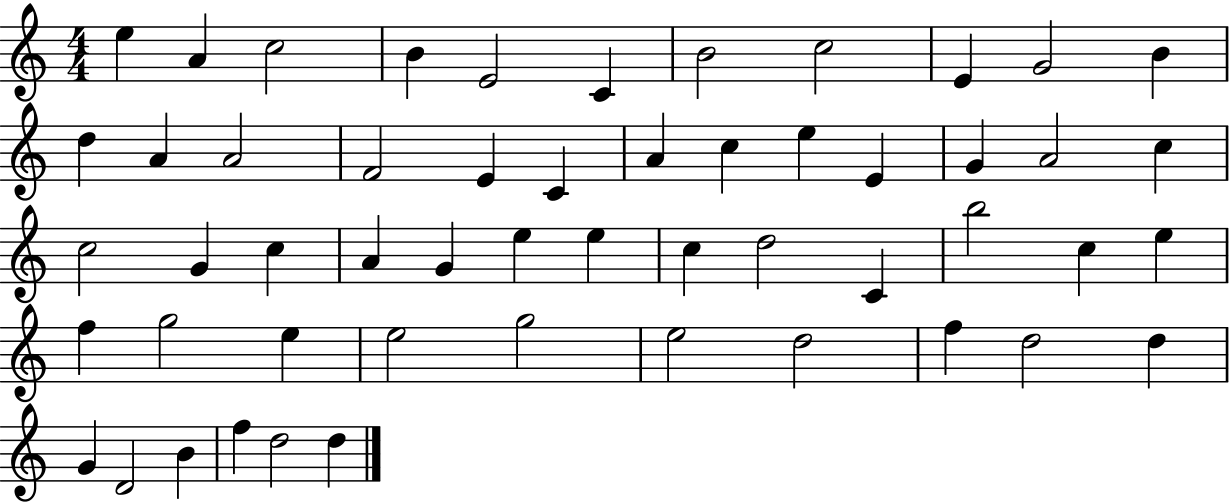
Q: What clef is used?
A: treble